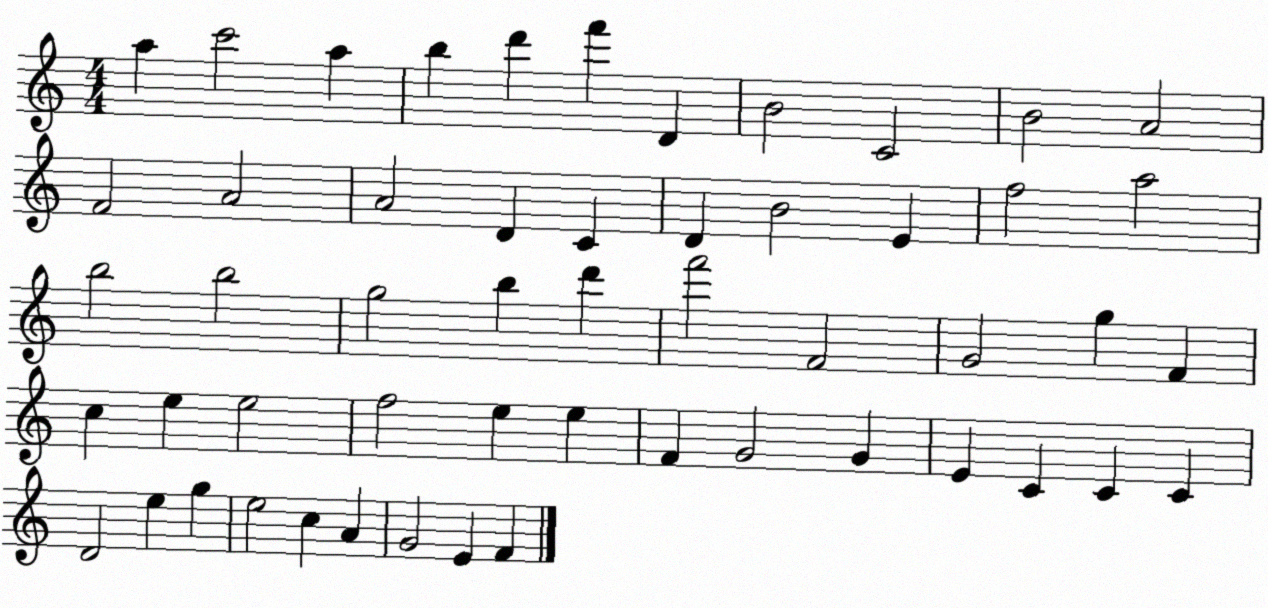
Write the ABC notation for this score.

X:1
T:
M:4/4
L:1/8
K:C
a2 c'4 a2 | b2 d'2 f'2 D2 | B4 C4 | B4 A4 |
F4 A4 | A4 D2 C2 | D2 B4 E2 | f4 a4 |
b4 b4 | g4 b2 d'2 | f'4 F4 | G4 g2 F2 |
c2 e2 e4 | f4 e2 e2 | F2 G4 G2 | E2 C2 C2 C2 |
D4 e2 g2 | e4 c2 A2 | G4 E2 F2 |]